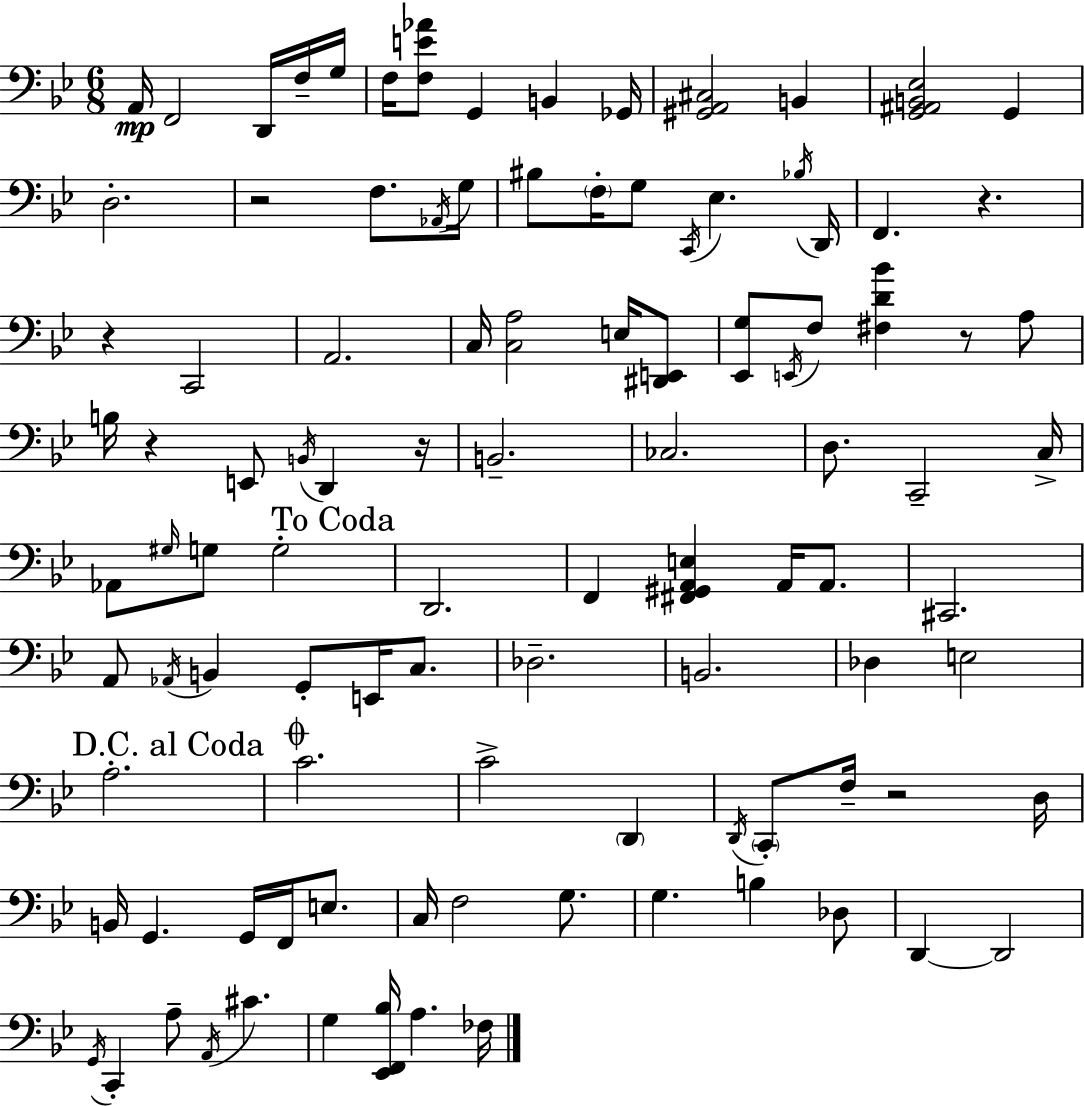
{
  \clef bass
  \numericTimeSignature
  \time 6/8
  \key g \minor
  a,16\mp f,2 d,16 f16-- g16 | f16 <f e' aes'>8 g,4 b,4 ges,16 | <gis, a, cis>2 b,4 | <g, ais, b, ees>2 g,4 | \break d2.-. | r2 f8. \acciaccatura { aes,16 } g16 | bis8 \parenthesize f16-. g8 \acciaccatura { c,16 } ees4. \acciaccatura { bes16 } d,16 | f,4. r4. | \break r4 c,2 | a,2. | c16 <c a>2 e16 <dis, e,>8 | <ees, g>8 \acciaccatura { e,16 } f8 <fis d' bes'>4 r8 a8 | \break b16 r4 e,8 \acciaccatura { b,16 } d,4 r16 | b,2.-- | ces2. | d8. c,2-- c16-> | \break aes,8 \grace { gis16 } g8 g2-. | \once \override Score.RehearsalMark.break-visibility = #begin-of-line-invisible \once \override Score.RehearsalMark.self-alignment-X = #RIGHT \mark "To Coda" d,2. | f,4 <fis, gis, a, e>4 a,16 a,8. | cis,2. | \break a,8 \acciaccatura { aes,16 } b,4 g,8-. e,16 c8. | des2.-- | b,2. | des4 e2 | \break a2.-. | \once \override Score.RehearsalMark.break-visibility = #begin-of-line-invisible \once \override Score.RehearsalMark.self-alignment-X = #RIGHT \mark "D.C. al Coda" <>^\markup { \musicglyph "scripts.coda" } c'2. | c'2-> \parenthesize d,4 | \acciaccatura { d,16 } \parenthesize c,8-. f16-- r2 d16 | \break b,16 g,4. g,16 f,16 e8. | c16 f2 g8. | g4. b4 des8 | d,4~ d,2 | \break \acciaccatura { g,16 } c,4-. a8-- \acciaccatura { a,16 } cis'4. | g4 <ees, f, bes>16 a4. fes16 | \bar "|."
}